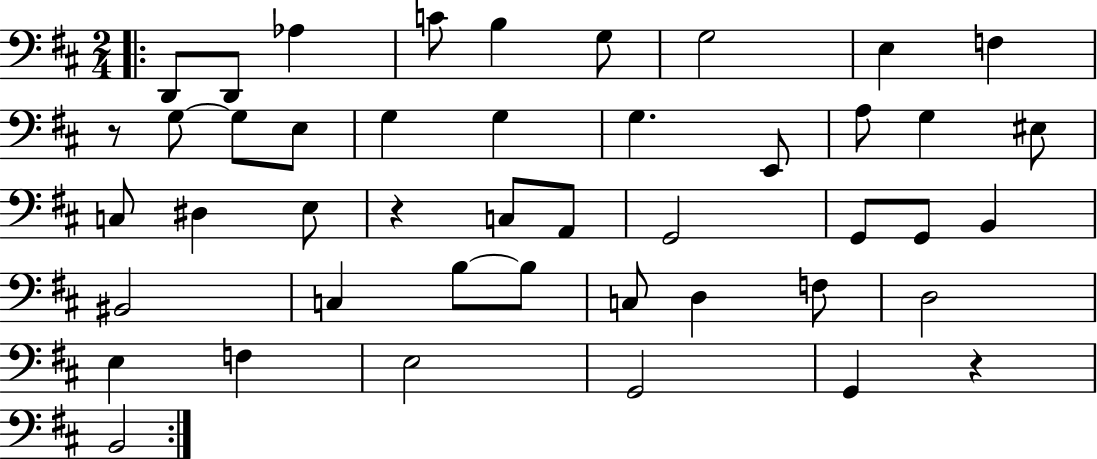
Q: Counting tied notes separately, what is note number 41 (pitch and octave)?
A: G2